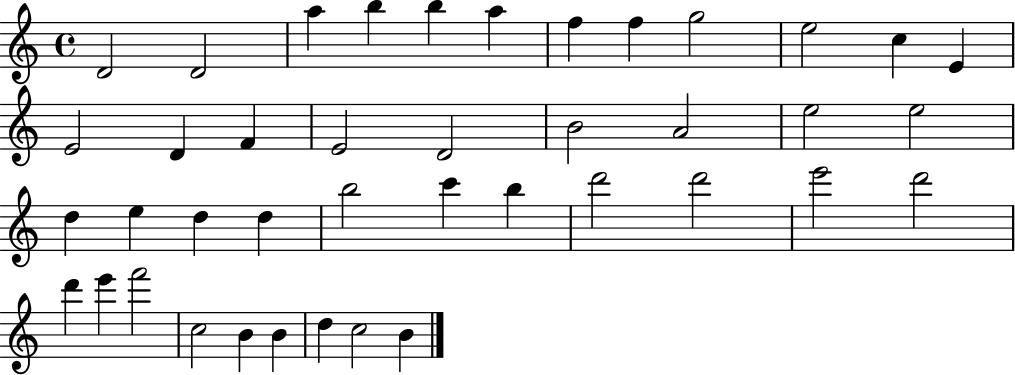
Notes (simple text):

D4/h D4/h A5/q B5/q B5/q A5/q F5/q F5/q G5/h E5/h C5/q E4/q E4/h D4/q F4/q E4/h D4/h B4/h A4/h E5/h E5/h D5/q E5/q D5/q D5/q B5/h C6/q B5/q D6/h D6/h E6/h D6/h D6/q E6/q F6/h C5/h B4/q B4/q D5/q C5/h B4/q